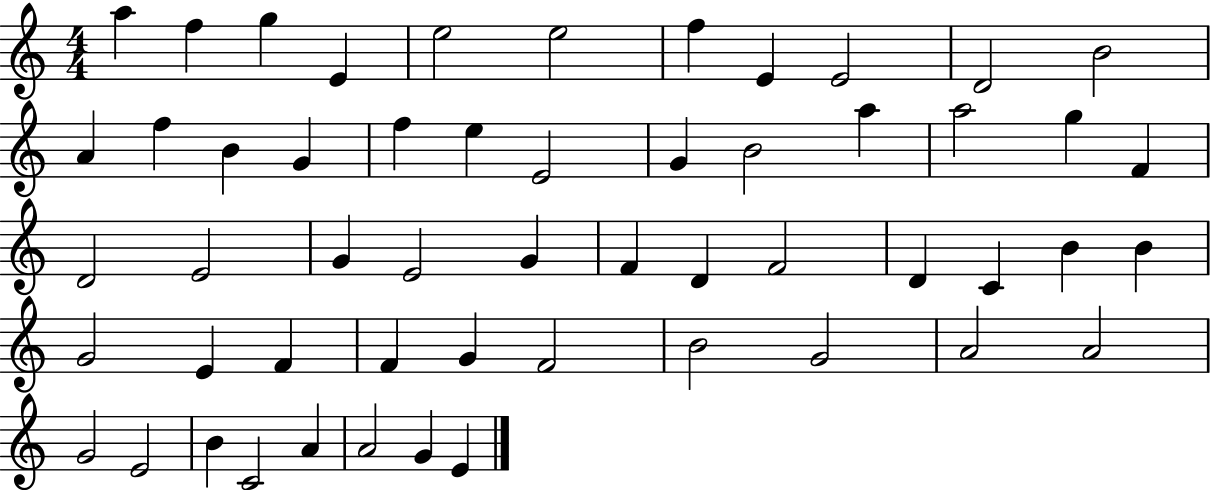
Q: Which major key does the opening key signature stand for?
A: C major